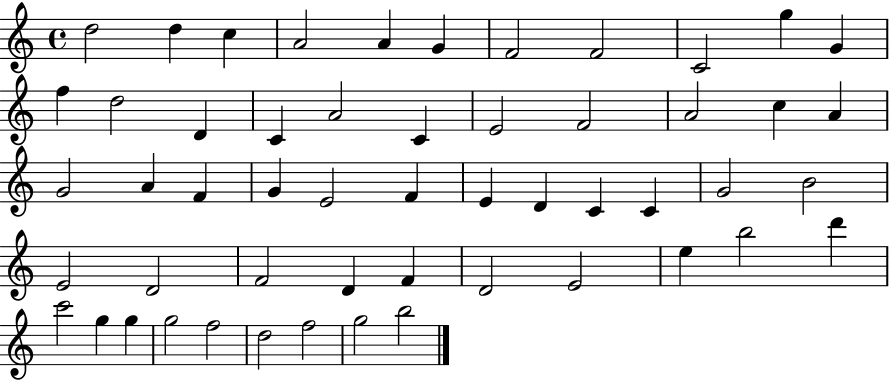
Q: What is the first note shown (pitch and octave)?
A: D5